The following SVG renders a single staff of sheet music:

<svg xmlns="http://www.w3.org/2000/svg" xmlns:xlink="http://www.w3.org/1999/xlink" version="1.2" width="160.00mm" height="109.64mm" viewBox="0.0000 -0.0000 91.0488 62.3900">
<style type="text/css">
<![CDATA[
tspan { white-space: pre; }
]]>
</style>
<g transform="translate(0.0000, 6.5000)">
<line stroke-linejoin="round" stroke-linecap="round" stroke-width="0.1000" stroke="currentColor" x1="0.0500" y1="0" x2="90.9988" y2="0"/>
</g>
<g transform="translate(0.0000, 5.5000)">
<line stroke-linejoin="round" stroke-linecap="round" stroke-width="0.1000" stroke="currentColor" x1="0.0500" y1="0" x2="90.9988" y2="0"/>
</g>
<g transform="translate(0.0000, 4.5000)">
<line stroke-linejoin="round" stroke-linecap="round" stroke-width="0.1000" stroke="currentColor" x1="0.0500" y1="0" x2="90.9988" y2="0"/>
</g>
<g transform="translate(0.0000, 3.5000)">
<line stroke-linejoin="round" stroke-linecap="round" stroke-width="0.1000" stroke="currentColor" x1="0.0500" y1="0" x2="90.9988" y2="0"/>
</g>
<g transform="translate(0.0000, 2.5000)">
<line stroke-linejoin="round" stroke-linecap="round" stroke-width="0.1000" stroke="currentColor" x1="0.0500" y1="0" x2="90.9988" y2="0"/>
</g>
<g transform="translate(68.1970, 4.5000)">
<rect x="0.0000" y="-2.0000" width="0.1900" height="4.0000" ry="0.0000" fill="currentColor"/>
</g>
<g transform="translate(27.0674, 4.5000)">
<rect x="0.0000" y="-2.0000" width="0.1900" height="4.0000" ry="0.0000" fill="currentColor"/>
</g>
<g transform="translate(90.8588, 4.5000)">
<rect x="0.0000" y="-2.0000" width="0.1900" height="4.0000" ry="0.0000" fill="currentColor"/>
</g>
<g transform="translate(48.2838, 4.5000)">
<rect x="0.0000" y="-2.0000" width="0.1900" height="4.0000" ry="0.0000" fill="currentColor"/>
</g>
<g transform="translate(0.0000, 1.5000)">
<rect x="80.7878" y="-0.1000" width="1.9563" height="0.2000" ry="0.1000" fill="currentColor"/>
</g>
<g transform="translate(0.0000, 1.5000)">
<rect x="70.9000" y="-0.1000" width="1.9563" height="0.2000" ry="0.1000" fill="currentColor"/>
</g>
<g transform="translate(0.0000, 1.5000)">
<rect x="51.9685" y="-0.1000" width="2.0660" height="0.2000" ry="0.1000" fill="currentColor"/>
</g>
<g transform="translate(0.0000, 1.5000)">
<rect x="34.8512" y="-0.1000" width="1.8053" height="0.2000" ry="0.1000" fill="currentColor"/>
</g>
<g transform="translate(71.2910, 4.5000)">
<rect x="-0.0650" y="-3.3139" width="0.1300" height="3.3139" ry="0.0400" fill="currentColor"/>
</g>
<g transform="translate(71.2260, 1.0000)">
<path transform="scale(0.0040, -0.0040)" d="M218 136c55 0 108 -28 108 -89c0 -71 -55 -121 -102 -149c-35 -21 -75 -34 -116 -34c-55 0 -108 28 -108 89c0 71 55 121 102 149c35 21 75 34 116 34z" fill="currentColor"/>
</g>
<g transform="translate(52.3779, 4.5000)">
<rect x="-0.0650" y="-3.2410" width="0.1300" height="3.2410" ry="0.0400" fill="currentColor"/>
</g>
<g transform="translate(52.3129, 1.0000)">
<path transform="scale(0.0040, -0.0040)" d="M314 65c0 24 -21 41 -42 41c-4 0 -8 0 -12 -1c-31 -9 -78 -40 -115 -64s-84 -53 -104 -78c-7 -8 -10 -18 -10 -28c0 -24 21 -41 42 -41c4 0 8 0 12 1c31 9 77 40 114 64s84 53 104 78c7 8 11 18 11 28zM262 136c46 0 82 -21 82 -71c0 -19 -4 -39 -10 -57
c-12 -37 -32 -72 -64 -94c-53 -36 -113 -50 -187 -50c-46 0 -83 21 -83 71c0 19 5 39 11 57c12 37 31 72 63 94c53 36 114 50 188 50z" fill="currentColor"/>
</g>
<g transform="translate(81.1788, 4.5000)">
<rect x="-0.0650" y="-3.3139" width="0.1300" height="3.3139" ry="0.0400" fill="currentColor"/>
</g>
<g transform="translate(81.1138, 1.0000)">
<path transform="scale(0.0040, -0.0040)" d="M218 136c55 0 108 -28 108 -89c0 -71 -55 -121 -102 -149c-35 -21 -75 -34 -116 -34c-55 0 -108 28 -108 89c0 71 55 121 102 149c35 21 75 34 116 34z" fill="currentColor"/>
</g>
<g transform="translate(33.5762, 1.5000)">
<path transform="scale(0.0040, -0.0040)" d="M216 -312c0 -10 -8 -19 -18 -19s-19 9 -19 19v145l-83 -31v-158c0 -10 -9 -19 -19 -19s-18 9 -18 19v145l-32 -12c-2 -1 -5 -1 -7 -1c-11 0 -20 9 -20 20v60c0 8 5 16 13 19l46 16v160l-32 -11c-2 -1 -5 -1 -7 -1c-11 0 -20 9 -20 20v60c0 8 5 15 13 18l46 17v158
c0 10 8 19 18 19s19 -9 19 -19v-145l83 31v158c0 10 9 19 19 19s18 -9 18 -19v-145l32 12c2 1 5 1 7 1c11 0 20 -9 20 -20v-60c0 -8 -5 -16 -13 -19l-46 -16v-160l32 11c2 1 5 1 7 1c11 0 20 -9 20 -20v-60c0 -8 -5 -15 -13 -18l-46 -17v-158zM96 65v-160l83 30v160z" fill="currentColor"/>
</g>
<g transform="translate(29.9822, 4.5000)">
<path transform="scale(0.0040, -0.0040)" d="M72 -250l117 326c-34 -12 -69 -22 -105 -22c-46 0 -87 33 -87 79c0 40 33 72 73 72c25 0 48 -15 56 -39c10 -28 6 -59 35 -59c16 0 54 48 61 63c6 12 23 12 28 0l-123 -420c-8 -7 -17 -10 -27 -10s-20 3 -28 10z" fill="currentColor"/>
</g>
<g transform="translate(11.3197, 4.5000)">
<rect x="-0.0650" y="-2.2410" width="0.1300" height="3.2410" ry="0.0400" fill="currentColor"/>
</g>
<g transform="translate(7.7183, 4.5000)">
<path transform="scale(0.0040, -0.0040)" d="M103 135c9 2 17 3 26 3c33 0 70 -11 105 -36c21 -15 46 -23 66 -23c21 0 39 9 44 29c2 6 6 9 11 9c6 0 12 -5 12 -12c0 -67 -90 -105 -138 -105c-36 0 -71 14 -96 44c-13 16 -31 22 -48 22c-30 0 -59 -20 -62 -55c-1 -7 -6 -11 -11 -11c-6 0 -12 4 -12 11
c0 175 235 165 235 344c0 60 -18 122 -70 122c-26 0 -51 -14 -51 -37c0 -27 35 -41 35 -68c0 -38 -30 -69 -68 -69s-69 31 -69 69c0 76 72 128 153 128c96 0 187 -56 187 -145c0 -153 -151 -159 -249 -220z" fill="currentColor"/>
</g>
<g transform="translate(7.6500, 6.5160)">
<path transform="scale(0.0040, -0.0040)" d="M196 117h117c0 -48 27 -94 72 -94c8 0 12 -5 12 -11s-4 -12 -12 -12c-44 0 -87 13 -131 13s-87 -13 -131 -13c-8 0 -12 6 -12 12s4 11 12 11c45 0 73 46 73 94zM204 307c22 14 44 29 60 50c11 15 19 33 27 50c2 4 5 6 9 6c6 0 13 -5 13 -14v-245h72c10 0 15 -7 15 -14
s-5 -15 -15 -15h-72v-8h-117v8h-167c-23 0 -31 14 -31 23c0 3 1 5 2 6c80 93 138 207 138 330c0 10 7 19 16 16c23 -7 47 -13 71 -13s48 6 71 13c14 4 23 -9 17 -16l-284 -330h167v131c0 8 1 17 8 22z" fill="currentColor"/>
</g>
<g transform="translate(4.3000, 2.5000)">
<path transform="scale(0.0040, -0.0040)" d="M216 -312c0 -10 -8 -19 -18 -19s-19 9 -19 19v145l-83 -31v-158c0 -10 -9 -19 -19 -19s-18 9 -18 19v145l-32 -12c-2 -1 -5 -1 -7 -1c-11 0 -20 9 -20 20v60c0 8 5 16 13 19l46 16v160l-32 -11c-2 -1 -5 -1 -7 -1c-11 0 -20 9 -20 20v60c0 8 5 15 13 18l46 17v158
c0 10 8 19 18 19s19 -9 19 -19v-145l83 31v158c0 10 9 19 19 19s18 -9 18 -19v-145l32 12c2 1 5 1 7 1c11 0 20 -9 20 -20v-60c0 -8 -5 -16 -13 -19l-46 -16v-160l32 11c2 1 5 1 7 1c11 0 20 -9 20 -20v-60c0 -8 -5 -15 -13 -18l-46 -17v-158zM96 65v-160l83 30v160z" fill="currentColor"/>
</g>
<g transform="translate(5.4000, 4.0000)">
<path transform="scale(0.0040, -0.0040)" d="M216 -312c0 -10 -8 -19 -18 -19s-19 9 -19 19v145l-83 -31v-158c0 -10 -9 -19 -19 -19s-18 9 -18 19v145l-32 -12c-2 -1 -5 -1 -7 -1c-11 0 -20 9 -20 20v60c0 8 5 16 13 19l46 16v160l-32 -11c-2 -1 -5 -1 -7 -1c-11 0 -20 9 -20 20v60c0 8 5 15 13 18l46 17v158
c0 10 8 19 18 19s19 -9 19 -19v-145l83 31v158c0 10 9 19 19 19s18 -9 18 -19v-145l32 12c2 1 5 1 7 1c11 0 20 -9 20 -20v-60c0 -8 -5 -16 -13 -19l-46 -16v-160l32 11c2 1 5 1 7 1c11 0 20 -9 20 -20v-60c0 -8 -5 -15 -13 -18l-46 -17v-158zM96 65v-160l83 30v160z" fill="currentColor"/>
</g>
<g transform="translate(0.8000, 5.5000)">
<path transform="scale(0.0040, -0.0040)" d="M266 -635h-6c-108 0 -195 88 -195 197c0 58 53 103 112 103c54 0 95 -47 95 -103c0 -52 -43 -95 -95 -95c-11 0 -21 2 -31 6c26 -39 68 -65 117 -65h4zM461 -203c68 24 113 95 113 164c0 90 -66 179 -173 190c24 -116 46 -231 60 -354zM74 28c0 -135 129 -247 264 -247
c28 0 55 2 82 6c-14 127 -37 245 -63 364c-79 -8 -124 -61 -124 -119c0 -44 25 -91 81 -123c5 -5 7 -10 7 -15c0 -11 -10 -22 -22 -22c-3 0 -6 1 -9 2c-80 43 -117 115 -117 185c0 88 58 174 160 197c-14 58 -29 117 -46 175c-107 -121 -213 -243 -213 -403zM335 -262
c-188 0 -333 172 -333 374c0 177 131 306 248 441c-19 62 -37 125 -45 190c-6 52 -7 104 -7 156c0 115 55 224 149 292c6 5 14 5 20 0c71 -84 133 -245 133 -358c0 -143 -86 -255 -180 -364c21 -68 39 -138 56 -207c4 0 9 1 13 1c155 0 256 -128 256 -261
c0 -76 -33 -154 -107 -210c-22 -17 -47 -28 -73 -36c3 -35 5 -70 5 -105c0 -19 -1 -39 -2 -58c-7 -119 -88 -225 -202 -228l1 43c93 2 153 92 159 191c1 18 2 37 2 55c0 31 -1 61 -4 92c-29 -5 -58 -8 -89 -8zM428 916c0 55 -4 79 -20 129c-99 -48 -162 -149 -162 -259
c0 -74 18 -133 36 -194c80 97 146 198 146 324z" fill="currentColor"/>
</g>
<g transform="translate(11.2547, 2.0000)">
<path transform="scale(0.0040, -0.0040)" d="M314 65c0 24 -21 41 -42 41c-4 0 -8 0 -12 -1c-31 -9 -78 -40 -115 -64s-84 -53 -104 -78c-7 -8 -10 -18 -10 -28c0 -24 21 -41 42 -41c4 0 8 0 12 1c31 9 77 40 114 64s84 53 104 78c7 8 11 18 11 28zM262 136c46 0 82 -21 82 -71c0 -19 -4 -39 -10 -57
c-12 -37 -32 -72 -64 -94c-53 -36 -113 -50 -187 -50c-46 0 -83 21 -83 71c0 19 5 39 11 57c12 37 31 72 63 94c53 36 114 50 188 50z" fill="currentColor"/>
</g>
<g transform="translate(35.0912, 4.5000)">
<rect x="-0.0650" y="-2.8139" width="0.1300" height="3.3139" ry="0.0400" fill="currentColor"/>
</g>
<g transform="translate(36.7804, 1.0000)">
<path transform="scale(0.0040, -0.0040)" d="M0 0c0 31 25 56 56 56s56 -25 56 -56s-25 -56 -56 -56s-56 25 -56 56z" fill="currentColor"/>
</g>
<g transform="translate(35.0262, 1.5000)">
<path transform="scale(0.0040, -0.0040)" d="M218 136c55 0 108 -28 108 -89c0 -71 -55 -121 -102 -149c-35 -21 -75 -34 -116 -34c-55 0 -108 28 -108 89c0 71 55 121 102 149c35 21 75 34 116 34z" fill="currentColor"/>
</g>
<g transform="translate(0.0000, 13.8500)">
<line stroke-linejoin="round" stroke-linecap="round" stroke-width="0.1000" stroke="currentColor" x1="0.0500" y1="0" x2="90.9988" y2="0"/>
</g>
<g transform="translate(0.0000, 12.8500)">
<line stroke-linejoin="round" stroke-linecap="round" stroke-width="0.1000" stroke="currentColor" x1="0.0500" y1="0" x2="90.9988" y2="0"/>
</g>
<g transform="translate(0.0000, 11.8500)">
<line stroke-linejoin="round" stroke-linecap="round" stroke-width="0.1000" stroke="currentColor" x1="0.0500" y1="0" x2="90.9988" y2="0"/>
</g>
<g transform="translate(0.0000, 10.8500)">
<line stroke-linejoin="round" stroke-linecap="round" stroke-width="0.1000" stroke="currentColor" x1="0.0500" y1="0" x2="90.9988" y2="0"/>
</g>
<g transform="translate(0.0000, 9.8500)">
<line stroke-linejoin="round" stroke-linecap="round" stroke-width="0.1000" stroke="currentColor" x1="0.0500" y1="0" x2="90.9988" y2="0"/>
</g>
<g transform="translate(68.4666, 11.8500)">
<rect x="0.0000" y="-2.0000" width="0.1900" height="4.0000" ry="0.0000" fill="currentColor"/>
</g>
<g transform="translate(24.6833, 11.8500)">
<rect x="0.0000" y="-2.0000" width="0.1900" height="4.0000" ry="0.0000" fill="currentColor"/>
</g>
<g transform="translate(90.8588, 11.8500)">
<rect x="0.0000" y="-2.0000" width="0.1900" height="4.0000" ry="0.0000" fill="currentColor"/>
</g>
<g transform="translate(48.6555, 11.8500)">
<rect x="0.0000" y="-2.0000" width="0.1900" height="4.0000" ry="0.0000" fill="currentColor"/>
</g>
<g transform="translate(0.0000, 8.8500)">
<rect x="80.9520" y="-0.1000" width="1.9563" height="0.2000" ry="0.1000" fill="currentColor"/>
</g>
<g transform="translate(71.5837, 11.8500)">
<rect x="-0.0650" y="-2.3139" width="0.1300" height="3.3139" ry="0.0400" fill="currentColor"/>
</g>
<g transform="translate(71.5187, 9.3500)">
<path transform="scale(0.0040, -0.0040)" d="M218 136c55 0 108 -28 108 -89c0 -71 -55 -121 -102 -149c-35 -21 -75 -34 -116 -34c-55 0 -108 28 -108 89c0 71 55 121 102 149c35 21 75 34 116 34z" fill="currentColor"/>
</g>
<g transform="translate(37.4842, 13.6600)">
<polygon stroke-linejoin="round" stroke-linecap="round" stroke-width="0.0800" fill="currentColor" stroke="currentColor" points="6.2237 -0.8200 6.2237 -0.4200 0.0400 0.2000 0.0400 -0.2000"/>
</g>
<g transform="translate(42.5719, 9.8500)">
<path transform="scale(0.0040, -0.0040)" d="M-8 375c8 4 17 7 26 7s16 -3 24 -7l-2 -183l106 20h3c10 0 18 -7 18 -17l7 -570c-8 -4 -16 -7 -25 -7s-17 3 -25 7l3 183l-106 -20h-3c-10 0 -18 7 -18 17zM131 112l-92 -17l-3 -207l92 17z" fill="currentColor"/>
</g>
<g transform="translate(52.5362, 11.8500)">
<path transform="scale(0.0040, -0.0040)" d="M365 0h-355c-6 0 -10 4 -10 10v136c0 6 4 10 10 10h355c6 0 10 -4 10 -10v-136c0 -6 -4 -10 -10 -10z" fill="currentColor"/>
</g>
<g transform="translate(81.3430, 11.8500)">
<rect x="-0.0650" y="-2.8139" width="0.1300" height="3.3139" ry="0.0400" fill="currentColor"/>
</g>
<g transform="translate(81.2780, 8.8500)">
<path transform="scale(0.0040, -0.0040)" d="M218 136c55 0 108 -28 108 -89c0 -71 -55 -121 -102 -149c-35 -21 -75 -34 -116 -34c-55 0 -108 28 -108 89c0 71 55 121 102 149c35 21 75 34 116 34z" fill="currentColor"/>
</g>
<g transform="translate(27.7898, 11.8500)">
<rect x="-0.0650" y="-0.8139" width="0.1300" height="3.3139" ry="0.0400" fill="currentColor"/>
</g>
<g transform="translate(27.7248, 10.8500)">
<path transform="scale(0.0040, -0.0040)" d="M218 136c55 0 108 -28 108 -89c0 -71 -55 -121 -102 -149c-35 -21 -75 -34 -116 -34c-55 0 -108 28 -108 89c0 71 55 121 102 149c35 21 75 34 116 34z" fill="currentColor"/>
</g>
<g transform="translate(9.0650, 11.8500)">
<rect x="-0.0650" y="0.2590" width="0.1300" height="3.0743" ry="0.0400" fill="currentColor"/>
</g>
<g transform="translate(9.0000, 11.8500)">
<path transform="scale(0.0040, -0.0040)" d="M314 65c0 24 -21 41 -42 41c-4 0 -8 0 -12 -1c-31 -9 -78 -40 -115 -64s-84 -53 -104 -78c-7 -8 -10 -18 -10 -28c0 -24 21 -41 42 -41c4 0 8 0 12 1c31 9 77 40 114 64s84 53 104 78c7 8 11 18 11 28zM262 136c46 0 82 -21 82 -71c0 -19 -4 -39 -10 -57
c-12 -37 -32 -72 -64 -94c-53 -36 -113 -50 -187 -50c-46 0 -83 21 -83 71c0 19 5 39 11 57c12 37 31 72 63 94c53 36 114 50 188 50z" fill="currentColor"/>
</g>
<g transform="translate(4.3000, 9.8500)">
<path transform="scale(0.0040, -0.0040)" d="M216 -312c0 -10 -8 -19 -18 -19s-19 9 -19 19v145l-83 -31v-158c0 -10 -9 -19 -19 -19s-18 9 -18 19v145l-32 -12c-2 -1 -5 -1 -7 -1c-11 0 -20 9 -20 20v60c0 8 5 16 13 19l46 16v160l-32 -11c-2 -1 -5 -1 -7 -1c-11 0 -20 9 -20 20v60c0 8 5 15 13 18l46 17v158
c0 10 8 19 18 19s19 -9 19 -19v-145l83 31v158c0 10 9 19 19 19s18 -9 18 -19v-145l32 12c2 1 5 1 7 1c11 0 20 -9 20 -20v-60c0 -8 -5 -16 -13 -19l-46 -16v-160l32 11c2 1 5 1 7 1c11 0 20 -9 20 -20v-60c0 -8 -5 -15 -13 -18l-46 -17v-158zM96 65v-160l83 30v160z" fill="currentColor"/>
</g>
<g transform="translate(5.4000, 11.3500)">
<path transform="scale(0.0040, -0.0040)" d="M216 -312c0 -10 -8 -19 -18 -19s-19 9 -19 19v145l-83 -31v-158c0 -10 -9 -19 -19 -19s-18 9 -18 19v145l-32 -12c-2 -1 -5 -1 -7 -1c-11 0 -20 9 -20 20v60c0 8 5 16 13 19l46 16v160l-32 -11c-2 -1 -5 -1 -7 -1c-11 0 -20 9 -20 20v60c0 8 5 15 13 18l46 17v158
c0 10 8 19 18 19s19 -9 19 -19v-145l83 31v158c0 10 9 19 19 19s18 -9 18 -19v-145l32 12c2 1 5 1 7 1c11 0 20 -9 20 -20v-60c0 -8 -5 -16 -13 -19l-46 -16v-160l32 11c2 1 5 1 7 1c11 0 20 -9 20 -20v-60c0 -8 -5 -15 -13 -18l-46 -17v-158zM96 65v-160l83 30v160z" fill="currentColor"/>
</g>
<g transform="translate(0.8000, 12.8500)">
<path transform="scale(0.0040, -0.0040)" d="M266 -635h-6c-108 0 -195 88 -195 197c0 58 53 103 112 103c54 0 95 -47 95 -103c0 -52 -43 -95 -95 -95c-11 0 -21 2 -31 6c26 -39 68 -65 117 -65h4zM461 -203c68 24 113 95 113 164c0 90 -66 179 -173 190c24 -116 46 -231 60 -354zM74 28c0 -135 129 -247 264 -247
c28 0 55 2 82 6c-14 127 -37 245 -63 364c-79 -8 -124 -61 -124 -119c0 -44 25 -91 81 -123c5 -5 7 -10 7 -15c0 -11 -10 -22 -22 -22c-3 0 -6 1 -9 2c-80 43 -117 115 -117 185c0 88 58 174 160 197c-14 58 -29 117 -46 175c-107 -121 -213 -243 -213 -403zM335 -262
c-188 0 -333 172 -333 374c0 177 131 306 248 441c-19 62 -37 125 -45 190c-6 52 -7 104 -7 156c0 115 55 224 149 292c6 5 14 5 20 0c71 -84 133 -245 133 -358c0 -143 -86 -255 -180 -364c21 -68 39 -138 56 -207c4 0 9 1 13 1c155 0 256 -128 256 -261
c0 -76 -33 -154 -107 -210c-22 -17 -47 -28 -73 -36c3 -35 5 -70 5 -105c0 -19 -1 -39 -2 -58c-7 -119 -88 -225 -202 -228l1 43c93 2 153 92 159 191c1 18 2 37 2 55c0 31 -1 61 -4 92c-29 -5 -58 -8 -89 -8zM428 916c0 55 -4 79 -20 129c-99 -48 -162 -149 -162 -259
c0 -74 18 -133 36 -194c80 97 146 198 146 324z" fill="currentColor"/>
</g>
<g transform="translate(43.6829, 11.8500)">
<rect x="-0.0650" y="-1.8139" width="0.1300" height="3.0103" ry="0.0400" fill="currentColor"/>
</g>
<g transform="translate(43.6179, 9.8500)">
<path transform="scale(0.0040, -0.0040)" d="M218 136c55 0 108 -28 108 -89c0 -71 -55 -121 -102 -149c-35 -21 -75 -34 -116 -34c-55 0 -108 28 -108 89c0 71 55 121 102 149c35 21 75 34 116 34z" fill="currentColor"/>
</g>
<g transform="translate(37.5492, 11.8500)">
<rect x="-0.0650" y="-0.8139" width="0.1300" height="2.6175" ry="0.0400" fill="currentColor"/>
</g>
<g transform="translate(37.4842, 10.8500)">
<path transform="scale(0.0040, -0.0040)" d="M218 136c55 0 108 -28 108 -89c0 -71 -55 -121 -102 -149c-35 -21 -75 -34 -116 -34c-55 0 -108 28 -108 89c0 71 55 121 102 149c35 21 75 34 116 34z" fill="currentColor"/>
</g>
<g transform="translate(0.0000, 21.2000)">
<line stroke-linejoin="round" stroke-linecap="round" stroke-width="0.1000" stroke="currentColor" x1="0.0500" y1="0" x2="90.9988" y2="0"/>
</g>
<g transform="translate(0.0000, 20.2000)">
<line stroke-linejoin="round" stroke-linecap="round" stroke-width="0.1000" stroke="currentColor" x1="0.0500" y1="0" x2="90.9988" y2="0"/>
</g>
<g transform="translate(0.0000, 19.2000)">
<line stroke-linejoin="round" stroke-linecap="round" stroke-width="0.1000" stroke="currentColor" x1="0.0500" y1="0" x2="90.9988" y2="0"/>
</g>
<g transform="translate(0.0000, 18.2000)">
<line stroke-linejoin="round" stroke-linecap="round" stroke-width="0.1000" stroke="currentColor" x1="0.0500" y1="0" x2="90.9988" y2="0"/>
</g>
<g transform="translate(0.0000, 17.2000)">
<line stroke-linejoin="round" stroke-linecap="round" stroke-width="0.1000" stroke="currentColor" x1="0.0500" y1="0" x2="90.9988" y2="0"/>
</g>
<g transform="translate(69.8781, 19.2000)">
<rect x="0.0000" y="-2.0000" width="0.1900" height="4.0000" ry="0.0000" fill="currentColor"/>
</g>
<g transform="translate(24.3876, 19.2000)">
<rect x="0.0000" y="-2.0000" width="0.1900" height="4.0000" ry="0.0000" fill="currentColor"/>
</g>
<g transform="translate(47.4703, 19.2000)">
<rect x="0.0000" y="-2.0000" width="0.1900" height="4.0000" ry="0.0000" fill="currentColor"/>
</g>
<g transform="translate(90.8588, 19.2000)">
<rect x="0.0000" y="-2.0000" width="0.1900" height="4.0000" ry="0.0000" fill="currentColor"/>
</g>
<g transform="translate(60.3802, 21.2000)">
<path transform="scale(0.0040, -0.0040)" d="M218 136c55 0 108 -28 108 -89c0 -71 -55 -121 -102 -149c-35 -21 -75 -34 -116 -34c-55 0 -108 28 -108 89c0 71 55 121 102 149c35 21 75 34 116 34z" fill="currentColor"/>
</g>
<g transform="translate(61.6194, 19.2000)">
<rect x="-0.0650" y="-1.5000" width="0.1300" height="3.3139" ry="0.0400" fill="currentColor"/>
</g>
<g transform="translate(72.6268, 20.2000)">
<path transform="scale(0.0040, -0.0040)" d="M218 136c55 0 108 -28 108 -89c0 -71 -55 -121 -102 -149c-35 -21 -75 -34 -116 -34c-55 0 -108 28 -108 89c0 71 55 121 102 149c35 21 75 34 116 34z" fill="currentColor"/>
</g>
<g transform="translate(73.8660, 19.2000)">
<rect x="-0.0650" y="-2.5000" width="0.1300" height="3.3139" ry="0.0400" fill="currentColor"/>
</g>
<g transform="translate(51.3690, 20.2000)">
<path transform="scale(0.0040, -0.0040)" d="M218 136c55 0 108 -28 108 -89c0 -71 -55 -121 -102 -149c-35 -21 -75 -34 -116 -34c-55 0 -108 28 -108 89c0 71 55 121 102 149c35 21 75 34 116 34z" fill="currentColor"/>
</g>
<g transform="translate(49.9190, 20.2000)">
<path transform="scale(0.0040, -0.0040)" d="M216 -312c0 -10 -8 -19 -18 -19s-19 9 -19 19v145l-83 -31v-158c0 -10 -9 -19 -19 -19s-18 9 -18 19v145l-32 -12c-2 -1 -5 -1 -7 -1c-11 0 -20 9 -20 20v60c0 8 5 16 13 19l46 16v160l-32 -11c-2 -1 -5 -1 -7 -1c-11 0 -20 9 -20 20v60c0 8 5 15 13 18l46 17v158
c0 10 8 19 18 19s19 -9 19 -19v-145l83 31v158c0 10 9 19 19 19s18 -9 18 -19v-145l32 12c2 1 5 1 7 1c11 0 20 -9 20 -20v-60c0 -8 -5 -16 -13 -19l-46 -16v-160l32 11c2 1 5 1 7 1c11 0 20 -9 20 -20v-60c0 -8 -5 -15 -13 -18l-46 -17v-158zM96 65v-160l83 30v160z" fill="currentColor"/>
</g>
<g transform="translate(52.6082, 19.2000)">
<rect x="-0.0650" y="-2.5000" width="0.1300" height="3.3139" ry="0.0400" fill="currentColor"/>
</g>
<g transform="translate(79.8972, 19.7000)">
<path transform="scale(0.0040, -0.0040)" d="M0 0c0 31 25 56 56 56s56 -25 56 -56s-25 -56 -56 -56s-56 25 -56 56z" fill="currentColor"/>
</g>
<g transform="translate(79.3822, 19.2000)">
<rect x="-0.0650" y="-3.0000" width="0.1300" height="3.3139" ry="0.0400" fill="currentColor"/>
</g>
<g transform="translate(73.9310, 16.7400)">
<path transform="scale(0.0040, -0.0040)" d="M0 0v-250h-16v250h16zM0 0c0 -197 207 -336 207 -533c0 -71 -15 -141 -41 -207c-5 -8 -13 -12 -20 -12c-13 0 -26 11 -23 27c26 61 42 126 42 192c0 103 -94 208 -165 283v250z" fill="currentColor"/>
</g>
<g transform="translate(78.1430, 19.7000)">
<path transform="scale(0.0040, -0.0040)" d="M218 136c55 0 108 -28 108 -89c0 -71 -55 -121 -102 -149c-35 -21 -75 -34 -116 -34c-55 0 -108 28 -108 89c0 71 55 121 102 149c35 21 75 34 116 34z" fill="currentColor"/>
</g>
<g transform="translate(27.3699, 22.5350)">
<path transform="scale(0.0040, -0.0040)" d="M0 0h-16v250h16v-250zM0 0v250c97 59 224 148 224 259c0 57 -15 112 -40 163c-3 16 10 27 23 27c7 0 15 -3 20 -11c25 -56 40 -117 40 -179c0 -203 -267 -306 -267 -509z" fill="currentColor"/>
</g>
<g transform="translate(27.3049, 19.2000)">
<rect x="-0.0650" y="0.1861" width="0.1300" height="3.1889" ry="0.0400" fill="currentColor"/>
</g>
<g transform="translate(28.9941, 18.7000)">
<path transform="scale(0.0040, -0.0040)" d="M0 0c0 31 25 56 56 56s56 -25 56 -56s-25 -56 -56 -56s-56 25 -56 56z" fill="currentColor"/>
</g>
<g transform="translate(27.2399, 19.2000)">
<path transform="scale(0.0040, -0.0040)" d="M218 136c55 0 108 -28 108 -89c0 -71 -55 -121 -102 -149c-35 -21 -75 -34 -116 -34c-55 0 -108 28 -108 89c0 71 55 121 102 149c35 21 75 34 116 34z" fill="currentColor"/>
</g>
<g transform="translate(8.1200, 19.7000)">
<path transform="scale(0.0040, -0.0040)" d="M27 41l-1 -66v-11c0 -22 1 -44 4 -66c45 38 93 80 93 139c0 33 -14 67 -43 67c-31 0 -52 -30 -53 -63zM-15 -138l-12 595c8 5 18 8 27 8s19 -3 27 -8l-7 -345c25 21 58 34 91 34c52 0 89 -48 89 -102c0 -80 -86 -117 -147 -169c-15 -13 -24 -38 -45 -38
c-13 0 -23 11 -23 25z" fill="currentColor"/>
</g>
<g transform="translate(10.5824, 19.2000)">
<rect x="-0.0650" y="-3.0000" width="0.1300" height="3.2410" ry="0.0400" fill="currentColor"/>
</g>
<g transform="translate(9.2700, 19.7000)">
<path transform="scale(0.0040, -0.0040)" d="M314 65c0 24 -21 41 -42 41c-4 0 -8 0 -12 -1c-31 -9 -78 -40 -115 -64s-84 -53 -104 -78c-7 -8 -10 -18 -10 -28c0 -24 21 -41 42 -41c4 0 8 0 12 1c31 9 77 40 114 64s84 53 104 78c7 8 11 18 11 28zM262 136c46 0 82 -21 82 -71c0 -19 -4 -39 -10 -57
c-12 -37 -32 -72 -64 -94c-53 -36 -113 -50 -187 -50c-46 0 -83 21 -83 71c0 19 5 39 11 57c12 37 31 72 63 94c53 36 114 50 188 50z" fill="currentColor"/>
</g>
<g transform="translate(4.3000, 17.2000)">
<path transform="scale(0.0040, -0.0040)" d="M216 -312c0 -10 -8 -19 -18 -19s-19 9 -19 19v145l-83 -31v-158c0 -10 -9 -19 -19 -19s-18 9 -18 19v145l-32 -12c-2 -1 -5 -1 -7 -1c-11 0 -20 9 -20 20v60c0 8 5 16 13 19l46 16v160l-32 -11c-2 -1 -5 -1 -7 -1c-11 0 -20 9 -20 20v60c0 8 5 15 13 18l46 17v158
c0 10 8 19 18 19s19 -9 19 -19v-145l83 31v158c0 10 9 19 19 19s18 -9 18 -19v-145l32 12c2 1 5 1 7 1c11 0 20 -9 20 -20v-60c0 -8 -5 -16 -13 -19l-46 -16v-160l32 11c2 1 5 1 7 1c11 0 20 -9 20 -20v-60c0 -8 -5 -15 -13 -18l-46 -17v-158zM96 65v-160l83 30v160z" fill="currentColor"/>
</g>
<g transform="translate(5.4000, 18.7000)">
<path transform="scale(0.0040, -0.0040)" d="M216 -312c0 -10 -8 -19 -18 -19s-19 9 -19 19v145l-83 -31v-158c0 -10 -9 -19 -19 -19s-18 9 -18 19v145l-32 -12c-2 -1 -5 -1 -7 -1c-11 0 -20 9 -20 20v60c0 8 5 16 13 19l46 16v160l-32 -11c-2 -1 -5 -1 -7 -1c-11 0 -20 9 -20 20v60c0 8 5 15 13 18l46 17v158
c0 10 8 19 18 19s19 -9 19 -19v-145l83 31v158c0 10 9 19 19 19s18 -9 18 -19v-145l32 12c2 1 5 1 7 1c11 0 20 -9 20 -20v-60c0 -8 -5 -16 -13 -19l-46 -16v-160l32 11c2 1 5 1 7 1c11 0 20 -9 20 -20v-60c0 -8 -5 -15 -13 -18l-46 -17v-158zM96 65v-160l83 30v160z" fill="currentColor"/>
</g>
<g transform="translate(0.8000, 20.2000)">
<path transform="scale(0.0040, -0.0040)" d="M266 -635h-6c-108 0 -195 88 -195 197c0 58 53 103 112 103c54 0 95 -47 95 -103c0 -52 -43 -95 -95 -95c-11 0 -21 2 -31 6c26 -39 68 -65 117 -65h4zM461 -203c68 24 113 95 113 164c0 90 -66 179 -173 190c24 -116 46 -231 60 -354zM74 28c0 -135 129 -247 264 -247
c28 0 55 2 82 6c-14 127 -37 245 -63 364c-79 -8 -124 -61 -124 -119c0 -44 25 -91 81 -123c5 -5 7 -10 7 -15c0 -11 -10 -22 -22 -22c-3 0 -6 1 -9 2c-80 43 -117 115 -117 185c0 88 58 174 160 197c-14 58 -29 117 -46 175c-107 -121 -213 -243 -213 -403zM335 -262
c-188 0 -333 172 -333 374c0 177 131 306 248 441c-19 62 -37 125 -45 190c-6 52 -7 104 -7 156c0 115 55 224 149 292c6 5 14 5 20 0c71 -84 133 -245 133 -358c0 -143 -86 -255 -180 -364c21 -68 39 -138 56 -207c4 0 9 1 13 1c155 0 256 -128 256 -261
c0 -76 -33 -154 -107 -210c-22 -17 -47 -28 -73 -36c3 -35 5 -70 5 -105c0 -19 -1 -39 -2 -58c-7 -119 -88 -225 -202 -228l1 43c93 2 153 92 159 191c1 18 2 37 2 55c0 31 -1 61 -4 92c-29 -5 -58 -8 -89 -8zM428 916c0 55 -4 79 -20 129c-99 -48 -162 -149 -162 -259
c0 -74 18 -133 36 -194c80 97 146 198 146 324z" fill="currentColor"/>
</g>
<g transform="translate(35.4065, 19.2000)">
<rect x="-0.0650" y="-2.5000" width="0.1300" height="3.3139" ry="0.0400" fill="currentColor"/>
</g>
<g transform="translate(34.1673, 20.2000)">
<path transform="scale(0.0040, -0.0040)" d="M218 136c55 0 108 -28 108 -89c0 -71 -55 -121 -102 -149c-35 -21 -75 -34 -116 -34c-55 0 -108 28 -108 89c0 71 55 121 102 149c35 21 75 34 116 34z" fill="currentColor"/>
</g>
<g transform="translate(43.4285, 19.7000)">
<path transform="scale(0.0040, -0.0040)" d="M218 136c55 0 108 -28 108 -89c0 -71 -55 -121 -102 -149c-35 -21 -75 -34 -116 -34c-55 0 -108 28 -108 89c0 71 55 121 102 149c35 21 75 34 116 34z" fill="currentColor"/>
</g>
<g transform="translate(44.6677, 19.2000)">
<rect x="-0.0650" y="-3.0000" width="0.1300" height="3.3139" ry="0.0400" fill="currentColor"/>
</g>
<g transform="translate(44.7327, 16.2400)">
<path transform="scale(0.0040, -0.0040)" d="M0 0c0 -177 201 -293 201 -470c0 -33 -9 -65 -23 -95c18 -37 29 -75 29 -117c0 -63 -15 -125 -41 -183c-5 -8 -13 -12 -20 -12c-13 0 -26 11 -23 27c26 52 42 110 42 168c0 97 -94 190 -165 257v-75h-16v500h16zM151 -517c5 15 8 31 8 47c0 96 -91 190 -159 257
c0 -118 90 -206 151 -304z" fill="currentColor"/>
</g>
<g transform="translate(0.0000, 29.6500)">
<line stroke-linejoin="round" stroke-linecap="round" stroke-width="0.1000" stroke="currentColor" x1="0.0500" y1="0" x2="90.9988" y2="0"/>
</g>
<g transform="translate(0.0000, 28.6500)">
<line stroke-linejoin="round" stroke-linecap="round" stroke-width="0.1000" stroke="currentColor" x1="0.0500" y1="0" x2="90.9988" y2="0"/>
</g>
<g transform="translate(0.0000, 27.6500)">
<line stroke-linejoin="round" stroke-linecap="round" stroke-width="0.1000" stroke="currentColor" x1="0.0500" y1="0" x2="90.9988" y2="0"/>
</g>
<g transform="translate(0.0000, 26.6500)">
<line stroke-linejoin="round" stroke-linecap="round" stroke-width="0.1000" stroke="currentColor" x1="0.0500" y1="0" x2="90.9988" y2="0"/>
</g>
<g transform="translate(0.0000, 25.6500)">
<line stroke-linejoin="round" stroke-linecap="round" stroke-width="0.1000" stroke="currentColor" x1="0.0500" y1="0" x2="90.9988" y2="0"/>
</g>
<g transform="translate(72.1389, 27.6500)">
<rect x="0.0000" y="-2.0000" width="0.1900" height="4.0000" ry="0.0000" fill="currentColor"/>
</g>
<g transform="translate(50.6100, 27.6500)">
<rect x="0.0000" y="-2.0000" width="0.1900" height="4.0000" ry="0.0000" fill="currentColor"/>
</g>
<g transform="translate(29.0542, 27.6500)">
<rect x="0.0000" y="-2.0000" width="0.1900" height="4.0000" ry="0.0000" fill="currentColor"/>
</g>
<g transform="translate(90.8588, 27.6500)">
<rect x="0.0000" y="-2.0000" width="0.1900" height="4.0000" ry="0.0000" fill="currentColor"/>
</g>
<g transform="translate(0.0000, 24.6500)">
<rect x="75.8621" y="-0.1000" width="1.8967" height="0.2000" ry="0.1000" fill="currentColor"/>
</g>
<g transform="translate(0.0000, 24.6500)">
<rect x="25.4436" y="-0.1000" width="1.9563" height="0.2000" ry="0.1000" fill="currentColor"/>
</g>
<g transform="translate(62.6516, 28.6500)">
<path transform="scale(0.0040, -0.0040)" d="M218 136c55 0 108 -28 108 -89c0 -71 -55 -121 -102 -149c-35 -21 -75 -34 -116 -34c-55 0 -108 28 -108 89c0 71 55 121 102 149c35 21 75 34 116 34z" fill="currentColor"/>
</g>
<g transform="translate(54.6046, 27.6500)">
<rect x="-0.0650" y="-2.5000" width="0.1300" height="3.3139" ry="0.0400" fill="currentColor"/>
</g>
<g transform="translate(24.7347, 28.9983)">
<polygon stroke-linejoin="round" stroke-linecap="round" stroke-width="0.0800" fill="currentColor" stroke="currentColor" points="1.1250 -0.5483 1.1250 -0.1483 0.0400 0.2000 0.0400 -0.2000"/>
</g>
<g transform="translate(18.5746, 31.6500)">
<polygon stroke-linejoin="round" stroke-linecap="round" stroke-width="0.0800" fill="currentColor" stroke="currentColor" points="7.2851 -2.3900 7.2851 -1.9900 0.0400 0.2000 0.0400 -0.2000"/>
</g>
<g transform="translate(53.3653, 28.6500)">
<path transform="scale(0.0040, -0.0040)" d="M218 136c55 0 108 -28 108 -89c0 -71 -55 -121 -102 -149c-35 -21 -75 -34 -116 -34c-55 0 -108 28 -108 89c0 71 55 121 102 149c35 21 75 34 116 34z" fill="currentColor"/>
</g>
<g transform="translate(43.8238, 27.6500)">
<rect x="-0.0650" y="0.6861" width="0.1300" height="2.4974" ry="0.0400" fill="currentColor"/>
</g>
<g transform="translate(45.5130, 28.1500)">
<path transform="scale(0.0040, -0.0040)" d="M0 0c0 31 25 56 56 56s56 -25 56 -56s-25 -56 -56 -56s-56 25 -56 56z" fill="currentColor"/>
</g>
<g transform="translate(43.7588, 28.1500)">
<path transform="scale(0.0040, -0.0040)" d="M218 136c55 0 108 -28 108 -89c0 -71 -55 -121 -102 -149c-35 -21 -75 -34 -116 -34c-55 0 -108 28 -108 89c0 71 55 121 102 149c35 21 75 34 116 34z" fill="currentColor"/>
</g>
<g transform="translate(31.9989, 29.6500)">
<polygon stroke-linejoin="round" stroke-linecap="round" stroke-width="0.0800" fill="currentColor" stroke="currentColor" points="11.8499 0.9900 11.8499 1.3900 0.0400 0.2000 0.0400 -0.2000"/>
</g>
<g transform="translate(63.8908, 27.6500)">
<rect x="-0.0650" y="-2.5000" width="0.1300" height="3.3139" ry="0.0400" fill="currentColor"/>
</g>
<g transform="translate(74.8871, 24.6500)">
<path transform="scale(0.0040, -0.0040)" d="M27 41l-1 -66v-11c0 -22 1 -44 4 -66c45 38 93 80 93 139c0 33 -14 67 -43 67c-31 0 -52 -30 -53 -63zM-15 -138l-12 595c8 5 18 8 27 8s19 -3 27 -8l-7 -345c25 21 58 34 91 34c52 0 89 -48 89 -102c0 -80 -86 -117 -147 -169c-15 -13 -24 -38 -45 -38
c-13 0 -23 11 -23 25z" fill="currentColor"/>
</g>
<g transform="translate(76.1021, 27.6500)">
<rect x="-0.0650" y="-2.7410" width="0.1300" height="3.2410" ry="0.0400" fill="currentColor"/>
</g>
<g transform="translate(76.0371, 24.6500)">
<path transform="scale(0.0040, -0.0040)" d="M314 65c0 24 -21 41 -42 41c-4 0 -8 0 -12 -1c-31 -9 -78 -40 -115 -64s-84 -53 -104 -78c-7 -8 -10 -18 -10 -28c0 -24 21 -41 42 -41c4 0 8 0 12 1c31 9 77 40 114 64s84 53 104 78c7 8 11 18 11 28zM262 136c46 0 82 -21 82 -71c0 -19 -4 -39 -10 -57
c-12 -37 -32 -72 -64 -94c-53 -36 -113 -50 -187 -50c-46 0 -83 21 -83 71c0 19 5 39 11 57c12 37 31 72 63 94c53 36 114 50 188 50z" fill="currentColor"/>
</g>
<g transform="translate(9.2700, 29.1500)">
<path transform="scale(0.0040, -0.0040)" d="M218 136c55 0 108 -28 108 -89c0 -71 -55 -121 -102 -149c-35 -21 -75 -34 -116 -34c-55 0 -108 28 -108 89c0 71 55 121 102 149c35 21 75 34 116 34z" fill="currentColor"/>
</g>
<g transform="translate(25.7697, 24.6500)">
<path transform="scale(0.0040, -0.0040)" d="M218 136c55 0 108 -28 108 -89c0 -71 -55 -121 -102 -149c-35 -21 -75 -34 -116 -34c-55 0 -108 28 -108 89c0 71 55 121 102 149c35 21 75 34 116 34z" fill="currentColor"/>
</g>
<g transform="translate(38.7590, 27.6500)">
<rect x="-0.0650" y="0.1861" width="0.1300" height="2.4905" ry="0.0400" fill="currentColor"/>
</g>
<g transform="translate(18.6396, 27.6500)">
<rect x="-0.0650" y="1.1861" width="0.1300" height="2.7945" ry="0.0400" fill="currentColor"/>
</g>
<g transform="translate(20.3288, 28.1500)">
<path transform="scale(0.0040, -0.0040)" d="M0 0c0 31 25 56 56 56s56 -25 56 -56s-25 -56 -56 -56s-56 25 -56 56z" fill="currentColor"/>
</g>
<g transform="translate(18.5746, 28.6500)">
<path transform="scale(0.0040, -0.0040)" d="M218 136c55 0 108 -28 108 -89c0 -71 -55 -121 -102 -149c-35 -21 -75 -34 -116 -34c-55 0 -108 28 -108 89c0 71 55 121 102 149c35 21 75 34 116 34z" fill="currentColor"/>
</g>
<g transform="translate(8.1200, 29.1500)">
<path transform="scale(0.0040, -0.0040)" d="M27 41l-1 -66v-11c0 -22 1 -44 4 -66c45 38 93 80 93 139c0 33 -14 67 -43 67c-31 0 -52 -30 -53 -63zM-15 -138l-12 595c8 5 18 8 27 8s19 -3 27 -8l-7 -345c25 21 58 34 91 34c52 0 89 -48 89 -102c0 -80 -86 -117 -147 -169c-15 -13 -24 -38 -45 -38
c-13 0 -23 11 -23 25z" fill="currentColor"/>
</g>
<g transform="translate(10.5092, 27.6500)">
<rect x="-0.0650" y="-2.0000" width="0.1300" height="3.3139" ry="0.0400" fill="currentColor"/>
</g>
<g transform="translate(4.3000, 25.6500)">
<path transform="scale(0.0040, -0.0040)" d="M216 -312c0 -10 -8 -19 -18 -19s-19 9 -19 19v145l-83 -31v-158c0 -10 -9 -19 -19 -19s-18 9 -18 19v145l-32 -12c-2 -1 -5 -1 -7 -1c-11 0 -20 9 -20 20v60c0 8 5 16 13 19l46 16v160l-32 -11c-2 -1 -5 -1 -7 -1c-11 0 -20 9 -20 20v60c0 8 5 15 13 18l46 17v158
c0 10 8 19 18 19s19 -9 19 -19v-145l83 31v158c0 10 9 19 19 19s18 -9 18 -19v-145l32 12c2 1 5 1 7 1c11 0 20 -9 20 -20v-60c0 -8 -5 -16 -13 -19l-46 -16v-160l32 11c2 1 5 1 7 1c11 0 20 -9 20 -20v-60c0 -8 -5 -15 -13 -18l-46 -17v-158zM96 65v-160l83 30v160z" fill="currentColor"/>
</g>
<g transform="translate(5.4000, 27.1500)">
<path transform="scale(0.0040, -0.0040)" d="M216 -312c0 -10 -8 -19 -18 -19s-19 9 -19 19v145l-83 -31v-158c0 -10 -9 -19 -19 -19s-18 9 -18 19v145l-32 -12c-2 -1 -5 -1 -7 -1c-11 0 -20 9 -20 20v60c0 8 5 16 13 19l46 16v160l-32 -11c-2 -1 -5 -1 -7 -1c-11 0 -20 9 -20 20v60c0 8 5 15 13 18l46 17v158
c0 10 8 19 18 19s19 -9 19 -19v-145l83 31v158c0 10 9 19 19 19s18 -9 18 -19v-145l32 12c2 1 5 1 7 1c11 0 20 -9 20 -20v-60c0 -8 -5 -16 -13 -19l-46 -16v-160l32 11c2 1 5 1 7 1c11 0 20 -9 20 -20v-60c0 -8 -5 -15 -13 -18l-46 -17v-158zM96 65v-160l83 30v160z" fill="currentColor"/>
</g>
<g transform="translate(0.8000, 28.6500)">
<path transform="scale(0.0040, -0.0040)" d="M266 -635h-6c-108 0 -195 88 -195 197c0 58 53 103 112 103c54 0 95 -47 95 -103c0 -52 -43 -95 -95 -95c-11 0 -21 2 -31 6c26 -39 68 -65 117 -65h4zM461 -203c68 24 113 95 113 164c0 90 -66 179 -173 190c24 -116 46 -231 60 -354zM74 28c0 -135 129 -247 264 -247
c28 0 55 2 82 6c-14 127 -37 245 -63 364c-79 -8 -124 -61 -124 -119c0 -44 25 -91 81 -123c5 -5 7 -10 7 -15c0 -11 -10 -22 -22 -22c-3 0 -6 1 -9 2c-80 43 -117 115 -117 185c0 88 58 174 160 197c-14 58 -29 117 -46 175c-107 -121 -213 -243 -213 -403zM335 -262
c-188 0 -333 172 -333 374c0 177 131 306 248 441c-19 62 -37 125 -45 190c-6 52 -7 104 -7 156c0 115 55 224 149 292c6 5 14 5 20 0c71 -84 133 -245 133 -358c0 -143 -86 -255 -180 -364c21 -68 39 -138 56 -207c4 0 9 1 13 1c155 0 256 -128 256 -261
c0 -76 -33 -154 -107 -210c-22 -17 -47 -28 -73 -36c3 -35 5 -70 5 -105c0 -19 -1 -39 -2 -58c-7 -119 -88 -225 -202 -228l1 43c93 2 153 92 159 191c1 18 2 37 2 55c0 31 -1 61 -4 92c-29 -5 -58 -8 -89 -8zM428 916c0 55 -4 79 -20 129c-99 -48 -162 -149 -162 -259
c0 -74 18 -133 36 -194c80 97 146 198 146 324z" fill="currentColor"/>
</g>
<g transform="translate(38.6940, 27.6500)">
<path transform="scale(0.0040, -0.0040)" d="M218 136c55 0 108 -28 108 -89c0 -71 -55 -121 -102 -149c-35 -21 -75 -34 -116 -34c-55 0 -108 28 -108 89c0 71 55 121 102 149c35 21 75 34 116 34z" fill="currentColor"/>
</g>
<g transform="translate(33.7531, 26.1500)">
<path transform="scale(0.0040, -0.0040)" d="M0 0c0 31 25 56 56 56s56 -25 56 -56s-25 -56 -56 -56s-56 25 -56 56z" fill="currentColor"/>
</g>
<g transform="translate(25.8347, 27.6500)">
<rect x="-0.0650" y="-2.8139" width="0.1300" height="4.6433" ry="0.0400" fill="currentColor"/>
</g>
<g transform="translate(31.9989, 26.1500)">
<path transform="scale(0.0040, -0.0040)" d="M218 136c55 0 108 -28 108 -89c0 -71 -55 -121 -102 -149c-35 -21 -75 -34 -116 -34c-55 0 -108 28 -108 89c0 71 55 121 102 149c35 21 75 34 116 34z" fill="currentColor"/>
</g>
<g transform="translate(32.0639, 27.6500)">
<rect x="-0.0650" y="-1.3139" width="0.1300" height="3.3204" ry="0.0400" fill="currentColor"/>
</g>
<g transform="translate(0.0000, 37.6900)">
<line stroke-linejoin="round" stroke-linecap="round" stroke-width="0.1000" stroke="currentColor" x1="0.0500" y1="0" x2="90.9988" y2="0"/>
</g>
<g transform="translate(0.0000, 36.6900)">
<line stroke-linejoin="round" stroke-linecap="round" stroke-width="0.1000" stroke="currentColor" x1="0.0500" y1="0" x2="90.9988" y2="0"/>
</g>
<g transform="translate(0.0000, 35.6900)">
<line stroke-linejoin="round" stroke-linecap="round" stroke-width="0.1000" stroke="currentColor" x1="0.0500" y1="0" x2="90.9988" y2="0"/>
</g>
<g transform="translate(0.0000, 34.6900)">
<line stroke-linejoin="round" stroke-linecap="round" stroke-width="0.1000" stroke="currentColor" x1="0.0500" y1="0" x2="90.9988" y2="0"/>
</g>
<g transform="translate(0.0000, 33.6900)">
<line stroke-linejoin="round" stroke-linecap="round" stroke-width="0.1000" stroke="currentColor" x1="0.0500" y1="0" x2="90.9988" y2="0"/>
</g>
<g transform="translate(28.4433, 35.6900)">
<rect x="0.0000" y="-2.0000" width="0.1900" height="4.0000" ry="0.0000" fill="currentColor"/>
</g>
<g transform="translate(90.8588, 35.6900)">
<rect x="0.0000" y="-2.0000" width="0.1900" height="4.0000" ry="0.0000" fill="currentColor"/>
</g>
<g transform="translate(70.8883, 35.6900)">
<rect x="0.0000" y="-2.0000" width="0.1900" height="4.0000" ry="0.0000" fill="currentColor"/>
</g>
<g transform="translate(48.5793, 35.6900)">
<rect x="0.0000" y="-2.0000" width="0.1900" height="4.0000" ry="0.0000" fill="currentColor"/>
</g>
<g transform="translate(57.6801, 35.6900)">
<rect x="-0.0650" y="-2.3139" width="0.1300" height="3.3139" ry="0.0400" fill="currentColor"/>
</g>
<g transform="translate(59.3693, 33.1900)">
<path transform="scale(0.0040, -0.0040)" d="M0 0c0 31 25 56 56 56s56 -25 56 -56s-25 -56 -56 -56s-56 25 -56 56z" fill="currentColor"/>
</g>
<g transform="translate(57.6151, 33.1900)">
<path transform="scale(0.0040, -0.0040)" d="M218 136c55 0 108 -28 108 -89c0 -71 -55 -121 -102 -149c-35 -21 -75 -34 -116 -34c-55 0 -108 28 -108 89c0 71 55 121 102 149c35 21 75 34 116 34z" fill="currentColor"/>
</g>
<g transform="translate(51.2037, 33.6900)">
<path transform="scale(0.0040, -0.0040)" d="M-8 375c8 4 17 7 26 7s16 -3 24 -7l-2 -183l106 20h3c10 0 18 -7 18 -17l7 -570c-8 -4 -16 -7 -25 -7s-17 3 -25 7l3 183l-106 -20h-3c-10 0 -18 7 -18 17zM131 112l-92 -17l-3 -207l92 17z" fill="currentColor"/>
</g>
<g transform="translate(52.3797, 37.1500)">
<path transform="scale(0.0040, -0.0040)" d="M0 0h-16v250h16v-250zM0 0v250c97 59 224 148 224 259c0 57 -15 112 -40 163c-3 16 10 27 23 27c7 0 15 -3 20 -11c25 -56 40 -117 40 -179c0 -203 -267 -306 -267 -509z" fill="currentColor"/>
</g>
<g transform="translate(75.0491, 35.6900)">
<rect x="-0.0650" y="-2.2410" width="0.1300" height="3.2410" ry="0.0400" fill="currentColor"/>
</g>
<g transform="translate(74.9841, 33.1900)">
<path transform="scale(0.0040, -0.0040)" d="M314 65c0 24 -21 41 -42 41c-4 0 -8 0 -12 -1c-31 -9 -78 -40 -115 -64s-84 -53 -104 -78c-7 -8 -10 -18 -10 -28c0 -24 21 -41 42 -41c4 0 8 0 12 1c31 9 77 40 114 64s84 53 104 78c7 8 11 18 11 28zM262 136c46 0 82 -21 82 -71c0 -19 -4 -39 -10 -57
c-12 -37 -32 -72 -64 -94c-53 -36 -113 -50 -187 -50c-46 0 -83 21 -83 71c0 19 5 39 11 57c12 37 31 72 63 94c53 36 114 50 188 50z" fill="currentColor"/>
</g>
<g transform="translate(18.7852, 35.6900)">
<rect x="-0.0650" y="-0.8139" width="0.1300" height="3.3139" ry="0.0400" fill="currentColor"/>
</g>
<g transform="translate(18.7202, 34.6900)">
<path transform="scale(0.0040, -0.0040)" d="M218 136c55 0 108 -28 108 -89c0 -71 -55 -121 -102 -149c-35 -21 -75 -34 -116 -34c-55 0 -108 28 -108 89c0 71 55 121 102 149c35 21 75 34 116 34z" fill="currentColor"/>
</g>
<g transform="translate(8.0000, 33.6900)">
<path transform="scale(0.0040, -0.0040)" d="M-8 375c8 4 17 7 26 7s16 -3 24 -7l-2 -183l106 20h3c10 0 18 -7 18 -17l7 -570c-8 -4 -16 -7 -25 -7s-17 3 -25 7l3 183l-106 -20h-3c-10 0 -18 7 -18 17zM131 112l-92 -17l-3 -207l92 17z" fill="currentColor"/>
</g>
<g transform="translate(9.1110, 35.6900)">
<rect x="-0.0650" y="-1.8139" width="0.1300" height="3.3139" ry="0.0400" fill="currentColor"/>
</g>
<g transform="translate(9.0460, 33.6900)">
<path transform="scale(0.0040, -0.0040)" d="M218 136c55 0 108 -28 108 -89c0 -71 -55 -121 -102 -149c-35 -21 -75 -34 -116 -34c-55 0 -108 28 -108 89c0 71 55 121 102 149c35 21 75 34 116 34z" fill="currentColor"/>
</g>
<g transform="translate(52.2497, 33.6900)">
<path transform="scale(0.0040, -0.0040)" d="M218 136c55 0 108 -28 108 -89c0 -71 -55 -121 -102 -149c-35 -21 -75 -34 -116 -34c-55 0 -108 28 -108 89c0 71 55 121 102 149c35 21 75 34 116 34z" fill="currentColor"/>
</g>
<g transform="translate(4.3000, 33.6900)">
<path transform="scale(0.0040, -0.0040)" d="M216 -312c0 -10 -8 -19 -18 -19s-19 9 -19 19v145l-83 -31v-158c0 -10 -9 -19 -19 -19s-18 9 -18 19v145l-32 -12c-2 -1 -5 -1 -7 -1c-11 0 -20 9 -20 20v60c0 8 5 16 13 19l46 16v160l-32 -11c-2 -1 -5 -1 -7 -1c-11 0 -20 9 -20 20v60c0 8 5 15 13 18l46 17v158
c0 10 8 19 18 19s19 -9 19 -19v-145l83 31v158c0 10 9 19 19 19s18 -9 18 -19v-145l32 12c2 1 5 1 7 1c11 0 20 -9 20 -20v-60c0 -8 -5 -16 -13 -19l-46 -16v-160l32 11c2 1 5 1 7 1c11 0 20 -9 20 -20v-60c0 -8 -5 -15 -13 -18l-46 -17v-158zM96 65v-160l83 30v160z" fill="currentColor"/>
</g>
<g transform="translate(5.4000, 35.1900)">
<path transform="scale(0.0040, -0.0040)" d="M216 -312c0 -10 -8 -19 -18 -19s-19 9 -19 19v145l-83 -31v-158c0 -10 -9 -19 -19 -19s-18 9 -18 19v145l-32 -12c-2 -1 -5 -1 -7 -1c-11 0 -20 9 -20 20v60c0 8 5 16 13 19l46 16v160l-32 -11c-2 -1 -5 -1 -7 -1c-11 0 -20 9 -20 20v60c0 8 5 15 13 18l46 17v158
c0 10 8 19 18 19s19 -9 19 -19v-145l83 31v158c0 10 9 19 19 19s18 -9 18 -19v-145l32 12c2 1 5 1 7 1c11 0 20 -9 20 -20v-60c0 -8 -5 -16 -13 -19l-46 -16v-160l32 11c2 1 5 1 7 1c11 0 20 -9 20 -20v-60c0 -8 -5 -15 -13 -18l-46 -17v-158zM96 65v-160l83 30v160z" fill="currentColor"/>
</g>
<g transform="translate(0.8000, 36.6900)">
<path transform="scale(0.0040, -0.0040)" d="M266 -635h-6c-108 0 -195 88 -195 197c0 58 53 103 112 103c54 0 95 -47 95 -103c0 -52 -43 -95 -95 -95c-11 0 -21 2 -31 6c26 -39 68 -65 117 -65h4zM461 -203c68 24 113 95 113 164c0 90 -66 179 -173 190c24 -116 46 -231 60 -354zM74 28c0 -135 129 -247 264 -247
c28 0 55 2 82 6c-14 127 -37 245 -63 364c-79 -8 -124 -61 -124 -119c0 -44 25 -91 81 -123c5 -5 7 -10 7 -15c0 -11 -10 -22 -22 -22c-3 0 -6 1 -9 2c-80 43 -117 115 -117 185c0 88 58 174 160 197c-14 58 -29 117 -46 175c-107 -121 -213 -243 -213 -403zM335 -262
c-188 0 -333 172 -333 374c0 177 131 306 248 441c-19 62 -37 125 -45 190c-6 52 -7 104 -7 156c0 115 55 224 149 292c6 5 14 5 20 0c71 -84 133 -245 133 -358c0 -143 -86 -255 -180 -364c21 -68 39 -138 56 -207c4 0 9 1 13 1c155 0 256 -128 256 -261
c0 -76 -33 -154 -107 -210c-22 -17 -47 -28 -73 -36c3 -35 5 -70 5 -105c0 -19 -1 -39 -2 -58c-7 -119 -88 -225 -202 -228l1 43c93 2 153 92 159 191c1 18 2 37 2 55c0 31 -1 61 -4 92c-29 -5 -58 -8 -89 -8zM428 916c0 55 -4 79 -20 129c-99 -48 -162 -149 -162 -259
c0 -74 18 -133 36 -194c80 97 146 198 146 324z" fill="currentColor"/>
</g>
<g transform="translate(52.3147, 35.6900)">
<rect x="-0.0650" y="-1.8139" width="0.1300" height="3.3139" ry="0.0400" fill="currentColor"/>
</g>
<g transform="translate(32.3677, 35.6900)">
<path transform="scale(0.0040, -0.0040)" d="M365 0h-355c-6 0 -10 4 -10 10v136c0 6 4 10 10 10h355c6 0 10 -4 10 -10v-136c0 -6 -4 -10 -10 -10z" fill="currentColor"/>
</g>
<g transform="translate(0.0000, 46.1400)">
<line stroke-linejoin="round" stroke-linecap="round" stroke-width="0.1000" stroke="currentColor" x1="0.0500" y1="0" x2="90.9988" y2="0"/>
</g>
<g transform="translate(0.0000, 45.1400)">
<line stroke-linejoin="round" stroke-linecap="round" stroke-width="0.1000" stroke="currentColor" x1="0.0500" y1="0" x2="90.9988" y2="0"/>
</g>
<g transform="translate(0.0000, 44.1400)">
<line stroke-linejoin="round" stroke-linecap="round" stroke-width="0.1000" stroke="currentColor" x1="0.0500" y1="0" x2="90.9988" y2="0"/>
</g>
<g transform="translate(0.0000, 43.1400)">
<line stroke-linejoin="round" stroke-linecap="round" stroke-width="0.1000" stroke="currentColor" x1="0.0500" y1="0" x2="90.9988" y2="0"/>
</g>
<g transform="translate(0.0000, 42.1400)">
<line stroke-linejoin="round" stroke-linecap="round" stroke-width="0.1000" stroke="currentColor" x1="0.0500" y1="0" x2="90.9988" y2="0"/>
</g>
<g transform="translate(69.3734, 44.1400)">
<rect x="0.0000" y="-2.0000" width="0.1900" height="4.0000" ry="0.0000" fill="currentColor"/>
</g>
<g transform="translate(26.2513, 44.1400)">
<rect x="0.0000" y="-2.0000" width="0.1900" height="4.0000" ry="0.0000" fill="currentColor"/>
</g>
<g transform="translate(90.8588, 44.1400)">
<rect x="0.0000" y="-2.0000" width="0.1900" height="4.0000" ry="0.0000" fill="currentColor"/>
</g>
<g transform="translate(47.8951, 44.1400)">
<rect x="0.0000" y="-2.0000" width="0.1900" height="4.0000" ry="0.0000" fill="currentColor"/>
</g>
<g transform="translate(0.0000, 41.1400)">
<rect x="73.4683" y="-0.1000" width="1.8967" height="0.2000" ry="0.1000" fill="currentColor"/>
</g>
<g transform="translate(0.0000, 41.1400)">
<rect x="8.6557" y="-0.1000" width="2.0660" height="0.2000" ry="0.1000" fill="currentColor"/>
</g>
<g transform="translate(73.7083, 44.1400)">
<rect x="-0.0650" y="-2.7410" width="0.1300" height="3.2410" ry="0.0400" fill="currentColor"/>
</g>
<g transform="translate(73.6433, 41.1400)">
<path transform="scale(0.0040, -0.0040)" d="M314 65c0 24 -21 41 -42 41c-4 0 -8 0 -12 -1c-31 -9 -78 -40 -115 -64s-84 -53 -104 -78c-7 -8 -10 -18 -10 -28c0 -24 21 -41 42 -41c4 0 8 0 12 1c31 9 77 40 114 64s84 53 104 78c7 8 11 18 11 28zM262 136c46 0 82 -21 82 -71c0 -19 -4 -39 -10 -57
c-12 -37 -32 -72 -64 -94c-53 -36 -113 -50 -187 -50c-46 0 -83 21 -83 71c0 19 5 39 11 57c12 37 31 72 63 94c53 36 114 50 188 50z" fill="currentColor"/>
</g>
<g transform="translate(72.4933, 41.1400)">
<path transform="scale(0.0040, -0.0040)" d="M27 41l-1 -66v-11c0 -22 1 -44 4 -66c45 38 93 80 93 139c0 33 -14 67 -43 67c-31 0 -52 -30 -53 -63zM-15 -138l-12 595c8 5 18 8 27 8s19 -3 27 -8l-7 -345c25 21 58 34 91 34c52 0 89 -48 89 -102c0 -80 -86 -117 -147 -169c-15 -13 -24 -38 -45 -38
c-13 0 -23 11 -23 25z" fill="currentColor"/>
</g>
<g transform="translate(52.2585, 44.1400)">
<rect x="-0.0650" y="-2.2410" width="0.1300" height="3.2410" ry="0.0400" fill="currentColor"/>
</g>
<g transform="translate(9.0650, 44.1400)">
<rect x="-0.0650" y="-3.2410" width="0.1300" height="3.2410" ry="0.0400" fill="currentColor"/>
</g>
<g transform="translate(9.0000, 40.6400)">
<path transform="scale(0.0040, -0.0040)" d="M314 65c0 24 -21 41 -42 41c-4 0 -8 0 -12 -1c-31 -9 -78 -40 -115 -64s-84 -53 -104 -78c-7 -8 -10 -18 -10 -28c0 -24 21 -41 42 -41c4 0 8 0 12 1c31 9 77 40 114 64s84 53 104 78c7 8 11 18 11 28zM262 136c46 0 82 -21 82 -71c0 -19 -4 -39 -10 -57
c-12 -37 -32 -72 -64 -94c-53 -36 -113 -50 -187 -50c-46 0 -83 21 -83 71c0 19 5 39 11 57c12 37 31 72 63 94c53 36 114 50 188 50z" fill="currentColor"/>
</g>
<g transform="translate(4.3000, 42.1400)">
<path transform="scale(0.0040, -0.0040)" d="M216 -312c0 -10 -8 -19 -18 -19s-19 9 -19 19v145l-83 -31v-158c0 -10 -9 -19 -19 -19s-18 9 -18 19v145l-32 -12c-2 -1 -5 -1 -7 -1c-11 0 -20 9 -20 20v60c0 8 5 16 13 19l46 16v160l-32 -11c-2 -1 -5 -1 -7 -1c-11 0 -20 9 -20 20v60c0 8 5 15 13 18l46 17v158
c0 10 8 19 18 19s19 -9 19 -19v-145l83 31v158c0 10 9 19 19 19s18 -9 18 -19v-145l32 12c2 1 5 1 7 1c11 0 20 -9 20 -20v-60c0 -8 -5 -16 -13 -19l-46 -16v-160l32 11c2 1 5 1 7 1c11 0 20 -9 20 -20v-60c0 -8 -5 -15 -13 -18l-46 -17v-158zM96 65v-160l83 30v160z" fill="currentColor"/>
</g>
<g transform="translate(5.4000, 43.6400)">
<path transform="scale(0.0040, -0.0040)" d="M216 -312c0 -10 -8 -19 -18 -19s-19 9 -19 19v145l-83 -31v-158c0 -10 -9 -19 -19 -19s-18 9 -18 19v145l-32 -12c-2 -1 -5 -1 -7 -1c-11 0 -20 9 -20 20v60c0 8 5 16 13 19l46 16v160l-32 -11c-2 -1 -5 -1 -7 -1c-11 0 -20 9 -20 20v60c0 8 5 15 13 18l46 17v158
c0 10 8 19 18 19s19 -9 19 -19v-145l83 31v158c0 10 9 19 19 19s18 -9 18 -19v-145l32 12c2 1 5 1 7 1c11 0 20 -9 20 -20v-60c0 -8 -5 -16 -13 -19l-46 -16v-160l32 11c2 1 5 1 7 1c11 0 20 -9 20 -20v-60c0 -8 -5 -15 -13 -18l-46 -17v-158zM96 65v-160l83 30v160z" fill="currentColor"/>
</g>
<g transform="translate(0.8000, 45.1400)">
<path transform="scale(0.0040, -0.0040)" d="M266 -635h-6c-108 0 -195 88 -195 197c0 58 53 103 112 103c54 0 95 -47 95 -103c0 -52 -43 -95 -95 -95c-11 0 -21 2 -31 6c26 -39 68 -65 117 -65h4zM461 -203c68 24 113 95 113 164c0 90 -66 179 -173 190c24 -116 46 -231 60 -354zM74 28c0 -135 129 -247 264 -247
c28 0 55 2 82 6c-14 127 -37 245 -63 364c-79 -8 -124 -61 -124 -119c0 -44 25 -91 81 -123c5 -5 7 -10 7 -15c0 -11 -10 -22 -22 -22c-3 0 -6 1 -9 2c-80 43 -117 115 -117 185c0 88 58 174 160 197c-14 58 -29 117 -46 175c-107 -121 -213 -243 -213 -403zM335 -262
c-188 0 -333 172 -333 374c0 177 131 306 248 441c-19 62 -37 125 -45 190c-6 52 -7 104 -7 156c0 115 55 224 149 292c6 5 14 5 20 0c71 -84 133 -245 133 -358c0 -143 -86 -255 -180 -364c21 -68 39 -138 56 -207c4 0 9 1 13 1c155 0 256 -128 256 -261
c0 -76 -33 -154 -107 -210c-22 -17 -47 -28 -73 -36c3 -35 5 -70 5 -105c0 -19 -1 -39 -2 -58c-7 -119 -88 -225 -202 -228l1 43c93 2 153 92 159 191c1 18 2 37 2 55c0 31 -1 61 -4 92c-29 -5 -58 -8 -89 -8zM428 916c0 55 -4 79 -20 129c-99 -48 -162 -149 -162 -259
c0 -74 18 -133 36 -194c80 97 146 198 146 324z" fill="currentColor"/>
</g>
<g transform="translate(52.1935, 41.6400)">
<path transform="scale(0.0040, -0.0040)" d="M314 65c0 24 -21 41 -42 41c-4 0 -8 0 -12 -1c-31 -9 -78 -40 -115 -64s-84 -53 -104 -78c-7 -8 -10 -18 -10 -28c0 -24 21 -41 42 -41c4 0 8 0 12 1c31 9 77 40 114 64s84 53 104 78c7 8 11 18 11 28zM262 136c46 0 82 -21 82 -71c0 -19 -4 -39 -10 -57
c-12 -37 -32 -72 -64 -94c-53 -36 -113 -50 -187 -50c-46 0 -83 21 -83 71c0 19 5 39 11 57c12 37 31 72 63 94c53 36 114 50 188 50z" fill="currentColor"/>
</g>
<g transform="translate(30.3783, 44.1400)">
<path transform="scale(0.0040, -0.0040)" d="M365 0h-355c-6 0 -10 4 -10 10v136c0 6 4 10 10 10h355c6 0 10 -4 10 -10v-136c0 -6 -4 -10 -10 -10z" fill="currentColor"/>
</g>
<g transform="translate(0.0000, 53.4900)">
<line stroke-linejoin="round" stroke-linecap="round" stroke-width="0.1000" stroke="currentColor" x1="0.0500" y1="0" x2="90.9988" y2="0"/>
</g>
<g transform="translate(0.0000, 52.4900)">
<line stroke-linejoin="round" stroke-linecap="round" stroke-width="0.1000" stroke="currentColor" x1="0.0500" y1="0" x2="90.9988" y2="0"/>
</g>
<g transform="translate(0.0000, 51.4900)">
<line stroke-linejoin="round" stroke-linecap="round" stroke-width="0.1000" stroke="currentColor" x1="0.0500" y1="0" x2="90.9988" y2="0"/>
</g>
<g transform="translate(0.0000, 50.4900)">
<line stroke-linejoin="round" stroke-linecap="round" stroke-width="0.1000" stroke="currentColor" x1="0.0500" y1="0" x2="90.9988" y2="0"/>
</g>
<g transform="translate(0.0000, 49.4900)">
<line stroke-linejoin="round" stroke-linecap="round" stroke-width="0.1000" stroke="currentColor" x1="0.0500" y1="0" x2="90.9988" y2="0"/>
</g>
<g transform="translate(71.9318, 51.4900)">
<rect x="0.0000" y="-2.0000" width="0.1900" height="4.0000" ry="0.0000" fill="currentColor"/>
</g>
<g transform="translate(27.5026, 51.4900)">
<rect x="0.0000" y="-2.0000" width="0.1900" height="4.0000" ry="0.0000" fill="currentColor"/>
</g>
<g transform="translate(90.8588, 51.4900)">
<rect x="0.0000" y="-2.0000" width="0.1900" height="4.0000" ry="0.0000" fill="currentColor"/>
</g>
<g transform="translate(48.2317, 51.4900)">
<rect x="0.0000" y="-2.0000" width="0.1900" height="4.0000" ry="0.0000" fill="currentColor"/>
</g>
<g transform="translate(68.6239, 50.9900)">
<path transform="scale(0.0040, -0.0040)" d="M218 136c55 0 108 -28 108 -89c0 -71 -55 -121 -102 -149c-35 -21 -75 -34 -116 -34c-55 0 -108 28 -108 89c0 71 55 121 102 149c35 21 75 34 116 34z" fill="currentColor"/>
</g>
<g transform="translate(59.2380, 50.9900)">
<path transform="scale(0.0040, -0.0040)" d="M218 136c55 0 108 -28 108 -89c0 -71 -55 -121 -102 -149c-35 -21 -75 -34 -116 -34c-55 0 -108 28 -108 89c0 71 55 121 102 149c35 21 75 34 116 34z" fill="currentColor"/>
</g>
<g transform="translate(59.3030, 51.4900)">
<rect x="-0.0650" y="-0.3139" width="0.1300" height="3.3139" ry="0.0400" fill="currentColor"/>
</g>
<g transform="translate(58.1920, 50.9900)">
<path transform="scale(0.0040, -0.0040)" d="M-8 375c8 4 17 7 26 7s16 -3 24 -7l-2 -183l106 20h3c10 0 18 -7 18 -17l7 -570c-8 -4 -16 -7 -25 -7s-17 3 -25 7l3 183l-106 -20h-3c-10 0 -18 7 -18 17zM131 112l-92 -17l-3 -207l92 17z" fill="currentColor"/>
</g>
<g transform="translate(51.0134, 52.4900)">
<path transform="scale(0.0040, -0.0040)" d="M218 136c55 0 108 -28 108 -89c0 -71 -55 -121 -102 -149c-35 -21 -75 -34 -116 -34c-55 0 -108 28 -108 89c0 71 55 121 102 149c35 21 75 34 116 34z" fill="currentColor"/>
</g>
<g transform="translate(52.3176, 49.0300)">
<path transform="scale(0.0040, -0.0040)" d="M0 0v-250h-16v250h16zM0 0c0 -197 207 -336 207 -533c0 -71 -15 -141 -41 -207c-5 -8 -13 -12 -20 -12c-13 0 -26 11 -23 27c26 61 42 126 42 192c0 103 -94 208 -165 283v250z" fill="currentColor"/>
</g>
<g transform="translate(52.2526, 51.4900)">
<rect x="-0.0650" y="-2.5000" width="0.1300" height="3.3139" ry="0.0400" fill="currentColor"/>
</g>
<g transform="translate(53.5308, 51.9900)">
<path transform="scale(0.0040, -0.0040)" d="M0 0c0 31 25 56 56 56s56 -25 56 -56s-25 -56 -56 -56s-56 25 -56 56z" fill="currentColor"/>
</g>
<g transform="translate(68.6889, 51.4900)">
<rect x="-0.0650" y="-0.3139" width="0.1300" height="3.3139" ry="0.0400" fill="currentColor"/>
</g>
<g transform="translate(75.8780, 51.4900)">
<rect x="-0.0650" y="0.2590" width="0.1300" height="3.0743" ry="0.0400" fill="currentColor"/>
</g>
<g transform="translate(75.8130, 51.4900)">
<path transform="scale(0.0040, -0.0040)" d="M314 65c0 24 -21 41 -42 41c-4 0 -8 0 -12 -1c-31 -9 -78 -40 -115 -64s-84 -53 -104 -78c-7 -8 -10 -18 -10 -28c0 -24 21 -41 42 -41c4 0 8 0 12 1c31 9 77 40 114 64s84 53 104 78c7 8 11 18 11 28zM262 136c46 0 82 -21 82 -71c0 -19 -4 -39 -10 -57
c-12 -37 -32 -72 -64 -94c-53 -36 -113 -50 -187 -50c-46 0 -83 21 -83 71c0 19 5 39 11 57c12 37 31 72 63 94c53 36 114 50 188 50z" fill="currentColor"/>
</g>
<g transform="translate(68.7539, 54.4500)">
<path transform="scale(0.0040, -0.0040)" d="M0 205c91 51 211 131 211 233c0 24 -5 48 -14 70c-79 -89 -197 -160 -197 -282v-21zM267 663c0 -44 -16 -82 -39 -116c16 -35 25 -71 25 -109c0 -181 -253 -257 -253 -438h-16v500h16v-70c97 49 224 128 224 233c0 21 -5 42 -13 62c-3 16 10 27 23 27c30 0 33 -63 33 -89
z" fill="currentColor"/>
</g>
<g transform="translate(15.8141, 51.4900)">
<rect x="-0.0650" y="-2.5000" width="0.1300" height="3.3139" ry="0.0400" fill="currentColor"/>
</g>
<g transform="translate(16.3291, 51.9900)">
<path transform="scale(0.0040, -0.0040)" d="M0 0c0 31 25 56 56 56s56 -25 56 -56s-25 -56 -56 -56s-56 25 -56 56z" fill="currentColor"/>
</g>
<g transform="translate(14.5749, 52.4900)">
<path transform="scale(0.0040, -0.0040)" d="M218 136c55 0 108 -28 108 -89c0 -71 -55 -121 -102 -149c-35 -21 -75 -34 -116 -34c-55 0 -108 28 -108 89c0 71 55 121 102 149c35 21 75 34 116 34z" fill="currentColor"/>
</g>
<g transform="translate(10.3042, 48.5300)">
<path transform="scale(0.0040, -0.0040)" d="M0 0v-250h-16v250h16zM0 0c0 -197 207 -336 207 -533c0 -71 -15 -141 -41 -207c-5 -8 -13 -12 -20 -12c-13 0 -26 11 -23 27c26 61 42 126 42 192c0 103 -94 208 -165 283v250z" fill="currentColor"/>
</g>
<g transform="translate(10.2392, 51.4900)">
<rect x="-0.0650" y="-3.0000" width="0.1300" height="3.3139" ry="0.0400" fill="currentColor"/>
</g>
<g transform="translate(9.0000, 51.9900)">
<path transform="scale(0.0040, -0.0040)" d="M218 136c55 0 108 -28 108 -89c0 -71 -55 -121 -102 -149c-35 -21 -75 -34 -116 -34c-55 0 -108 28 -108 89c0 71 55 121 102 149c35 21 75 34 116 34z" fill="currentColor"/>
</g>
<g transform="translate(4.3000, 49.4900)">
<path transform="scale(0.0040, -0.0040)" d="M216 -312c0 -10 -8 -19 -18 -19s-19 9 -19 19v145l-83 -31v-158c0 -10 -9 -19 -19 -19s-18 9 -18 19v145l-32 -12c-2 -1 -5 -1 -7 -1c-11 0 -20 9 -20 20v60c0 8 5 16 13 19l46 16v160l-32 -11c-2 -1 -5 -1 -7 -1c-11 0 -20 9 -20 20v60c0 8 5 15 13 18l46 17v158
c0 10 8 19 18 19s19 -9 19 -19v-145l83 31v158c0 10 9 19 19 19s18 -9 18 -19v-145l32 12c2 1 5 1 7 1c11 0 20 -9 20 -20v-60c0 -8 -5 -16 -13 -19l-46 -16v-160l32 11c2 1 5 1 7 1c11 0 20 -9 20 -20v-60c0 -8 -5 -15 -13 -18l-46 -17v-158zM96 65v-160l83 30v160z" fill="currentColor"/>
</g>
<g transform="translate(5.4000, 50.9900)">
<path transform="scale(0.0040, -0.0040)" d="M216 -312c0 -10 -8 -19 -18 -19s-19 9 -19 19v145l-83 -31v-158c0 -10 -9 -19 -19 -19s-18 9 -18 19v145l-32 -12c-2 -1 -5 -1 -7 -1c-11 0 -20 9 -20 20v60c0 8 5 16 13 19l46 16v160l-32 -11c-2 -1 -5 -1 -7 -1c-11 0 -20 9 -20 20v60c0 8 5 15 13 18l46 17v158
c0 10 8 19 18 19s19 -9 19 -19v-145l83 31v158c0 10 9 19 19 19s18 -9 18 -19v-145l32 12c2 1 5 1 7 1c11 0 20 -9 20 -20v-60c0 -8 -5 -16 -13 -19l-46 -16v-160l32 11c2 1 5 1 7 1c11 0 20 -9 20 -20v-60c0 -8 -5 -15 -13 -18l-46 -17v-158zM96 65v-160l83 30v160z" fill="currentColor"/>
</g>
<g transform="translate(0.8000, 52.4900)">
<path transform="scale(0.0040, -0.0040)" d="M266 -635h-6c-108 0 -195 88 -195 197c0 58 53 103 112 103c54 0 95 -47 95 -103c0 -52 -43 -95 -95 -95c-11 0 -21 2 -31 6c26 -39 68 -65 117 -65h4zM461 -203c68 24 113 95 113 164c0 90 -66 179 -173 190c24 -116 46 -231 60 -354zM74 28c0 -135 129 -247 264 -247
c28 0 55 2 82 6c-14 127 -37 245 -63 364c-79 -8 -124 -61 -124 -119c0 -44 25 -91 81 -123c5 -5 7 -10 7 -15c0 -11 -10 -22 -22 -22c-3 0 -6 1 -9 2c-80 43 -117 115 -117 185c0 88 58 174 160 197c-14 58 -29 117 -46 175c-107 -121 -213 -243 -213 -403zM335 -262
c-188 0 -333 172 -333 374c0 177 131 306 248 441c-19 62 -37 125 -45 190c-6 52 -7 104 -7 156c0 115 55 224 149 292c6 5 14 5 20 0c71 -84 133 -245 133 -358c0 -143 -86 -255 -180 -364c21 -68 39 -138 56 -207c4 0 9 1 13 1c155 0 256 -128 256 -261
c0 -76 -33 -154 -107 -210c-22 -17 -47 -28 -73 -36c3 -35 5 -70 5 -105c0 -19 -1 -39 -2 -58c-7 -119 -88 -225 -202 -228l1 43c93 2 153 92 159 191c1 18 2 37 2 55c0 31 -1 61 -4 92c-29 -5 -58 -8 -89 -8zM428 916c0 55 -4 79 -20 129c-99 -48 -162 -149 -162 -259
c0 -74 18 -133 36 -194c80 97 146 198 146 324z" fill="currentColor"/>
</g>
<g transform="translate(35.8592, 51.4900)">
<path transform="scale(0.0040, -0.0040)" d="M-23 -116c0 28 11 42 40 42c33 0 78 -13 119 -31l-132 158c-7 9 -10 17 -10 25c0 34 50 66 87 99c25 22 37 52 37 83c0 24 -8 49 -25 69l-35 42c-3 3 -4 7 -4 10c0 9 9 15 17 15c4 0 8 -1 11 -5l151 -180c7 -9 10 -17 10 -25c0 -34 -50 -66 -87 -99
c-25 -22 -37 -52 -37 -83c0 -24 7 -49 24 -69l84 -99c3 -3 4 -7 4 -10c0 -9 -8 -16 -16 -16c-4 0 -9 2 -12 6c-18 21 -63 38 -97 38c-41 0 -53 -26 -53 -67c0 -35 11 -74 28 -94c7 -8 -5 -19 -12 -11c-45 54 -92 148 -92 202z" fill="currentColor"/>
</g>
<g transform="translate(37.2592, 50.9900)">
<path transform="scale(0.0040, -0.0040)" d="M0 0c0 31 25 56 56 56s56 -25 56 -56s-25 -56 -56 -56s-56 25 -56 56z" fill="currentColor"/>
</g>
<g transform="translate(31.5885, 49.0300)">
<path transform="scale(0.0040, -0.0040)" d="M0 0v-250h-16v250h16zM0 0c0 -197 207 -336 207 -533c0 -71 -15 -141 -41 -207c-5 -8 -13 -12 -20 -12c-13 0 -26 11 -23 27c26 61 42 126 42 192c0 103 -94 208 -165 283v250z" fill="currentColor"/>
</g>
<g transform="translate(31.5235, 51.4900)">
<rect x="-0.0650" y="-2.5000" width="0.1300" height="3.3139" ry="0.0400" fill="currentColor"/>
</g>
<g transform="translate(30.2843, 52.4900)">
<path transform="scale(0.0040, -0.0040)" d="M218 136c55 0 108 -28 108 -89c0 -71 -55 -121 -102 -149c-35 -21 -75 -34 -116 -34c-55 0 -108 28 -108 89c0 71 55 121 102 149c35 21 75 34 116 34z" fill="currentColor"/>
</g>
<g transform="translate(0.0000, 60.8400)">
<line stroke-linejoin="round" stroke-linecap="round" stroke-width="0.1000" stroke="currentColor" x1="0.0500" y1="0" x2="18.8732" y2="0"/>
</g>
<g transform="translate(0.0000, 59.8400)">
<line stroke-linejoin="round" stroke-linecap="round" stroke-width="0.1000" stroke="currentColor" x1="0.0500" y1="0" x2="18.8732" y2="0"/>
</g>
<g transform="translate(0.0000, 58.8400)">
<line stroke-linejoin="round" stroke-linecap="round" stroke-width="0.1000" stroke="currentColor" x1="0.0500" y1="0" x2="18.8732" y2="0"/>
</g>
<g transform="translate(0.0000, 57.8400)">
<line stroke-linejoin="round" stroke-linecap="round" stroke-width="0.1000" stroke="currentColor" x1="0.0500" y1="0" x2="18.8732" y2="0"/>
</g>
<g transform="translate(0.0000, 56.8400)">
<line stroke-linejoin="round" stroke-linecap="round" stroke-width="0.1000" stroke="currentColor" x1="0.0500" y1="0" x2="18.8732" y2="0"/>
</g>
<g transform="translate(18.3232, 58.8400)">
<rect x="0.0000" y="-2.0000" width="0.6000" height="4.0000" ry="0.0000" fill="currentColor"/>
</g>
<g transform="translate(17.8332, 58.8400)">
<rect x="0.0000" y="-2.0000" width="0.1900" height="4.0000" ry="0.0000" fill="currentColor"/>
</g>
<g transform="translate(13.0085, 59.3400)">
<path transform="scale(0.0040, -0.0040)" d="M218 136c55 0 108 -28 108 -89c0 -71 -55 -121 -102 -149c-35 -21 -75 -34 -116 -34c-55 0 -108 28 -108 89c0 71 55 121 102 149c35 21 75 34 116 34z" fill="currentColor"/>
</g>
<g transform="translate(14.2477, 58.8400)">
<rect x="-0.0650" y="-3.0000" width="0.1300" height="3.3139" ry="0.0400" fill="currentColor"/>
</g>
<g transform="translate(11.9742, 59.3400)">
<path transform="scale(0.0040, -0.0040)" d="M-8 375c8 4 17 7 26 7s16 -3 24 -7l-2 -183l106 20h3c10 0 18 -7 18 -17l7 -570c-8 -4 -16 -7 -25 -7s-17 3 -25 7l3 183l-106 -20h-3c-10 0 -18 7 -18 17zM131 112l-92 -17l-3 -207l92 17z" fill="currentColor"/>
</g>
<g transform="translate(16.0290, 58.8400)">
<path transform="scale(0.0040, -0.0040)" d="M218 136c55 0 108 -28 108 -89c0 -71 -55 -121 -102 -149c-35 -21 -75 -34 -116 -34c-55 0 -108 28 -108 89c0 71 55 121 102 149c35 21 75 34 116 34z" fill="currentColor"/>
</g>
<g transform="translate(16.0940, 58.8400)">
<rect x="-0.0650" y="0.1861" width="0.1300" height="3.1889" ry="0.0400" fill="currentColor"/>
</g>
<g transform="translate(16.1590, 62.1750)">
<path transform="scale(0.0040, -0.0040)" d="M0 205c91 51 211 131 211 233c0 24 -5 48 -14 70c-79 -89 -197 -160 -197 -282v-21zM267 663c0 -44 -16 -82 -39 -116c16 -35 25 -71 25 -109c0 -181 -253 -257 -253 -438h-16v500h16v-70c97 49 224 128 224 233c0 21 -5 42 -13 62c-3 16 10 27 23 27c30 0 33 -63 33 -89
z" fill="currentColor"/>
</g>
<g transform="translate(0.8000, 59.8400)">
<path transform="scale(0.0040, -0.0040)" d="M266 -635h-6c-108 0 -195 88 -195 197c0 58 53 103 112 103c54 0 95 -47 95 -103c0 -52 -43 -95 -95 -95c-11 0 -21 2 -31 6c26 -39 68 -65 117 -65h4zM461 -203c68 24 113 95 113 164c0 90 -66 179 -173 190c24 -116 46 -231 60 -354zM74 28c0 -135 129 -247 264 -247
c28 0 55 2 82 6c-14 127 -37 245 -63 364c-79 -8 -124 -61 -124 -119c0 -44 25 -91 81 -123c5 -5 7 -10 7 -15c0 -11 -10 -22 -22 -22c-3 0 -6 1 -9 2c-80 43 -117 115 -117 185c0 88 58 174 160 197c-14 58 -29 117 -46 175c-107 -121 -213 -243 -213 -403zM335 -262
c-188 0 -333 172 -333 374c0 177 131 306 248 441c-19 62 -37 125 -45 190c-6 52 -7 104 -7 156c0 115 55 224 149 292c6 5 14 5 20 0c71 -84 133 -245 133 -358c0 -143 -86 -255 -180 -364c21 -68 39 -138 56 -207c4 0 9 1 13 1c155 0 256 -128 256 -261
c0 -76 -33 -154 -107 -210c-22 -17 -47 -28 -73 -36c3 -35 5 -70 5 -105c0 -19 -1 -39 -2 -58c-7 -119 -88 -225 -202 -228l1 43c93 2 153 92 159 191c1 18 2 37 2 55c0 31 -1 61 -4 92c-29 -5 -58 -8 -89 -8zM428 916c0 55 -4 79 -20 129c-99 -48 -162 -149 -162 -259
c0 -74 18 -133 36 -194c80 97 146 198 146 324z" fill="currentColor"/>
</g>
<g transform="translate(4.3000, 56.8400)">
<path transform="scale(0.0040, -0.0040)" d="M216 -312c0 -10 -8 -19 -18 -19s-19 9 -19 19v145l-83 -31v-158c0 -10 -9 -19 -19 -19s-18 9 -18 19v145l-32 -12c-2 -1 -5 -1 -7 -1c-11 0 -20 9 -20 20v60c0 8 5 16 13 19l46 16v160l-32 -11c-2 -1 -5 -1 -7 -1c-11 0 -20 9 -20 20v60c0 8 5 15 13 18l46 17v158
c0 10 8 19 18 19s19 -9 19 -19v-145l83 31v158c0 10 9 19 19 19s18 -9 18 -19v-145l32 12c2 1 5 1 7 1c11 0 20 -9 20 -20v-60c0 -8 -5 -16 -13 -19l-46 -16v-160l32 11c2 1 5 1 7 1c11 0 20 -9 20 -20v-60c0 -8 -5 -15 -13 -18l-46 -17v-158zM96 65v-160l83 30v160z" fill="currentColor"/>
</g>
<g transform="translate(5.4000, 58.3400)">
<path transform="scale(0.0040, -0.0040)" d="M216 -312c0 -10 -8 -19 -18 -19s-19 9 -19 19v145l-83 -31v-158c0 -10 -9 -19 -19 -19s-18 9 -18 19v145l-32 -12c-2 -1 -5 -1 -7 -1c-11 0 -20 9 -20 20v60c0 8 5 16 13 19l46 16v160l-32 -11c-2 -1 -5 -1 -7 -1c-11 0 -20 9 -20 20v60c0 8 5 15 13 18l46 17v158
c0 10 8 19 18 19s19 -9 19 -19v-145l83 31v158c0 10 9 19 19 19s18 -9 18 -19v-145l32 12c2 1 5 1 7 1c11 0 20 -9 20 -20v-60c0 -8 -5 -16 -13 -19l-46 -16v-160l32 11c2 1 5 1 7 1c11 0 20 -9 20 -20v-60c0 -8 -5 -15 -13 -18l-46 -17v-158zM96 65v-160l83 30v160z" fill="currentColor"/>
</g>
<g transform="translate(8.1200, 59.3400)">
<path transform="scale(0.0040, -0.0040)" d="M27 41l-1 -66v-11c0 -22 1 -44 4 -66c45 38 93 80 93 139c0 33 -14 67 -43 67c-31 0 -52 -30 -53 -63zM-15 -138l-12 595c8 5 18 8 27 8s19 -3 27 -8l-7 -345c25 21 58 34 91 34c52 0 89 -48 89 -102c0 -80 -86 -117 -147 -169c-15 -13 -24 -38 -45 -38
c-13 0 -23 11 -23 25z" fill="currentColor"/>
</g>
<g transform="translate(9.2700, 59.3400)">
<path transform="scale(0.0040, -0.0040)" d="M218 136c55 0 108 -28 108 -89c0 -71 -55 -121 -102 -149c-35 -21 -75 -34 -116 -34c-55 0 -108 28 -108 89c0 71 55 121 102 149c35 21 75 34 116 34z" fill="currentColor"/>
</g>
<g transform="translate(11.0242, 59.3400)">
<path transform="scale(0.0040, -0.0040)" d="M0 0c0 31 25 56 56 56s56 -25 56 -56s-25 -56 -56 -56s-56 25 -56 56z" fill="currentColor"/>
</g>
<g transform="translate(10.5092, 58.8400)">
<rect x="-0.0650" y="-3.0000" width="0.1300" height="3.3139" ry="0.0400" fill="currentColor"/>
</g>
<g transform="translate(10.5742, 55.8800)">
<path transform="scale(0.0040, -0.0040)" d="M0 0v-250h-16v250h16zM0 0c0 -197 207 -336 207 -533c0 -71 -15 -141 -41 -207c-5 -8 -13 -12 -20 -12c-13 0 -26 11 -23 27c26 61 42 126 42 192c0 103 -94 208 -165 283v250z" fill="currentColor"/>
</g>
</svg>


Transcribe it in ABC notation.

X:1
T:
M:2/4
L:1/8
K:D
g4 | z ^a3 | b4 | b2 b2 |
B4 | d2 d =f | z4 | g2 a2 |
_A4 | B3/2 G2 A/2 | ^G2 E2 | G A3 |
_F2 G3/2 a/2 | e3/2 B A3/2 | G2 G2 | _a4 |
=f2 d2 | z4 | =f g3 | g4 |
b4 | z4 | g4 | _a4 |
A G3 | G z3 | G3/2 =c2 =c/2 | B4 |
_A3/2 =A2 B/2 |]